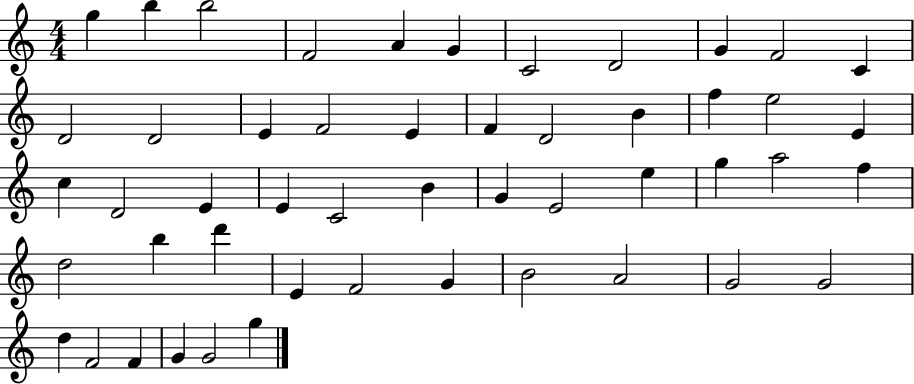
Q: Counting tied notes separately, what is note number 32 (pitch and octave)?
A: G5